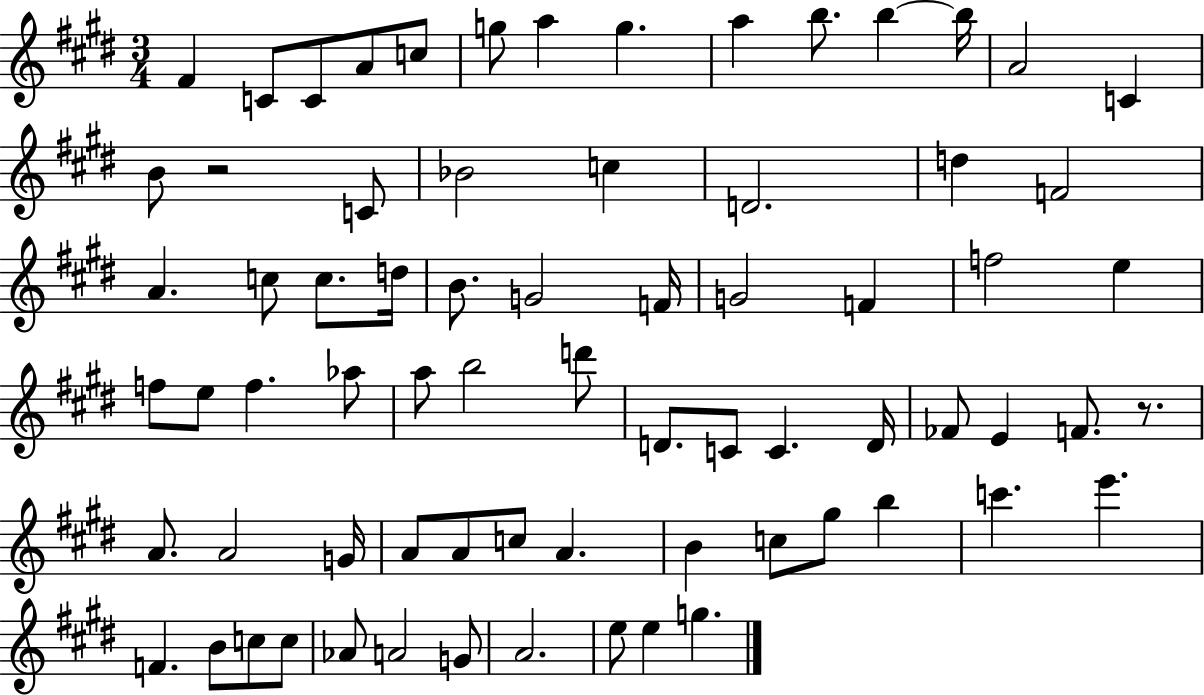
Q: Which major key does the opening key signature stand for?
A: E major